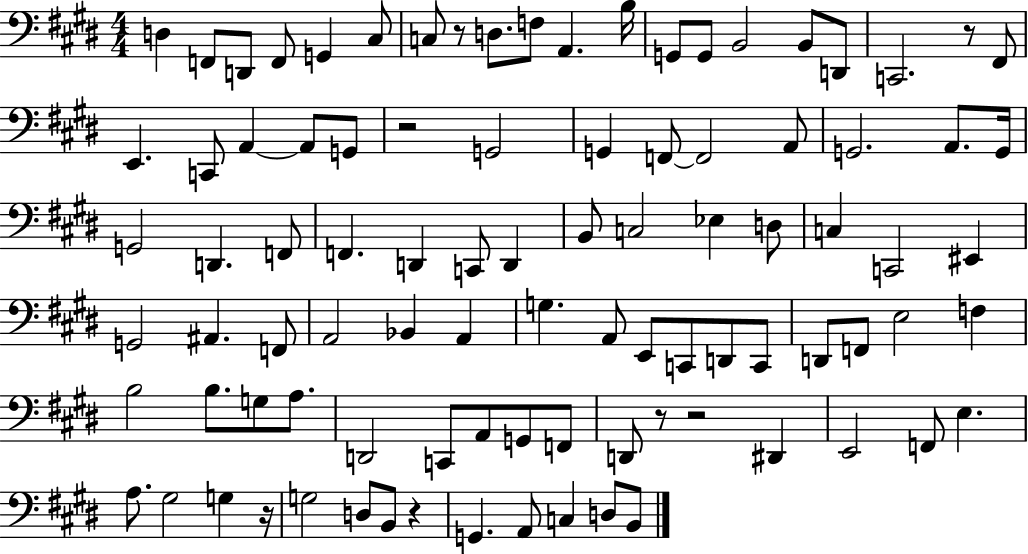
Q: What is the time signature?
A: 4/4